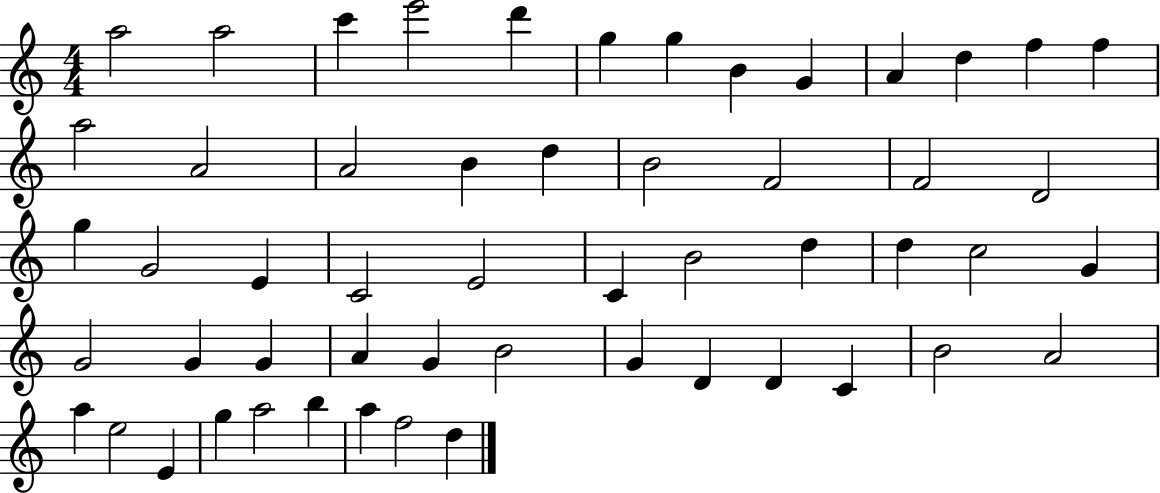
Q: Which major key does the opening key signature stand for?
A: C major